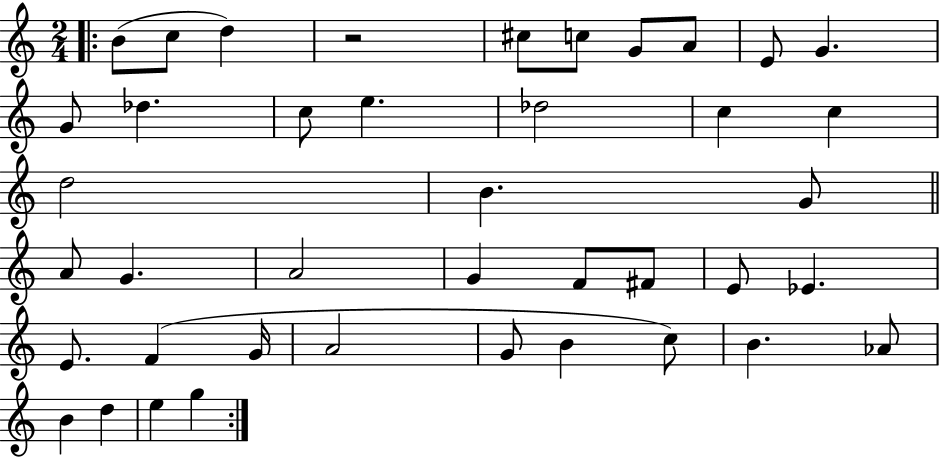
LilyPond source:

{
  \clef treble
  \numericTimeSignature
  \time 2/4
  \key c \major
  \repeat volta 2 { \bar ".|:" b'8( c''8 d''4) | r2 | cis''8 c''8 g'8 a'8 | e'8 g'4. | \break g'8 des''4. | c''8 e''4. | des''2 | c''4 c''4 | \break d''2 | b'4. g'8 | \bar "||" \break \key c \major a'8 g'4. | a'2 | g'4 f'8 fis'8 | e'8 ees'4. | \break e'8. f'4( g'16 | a'2 | g'8 b'4 c''8) | b'4. aes'8 | \break b'4 d''4 | e''4 g''4 | }
}